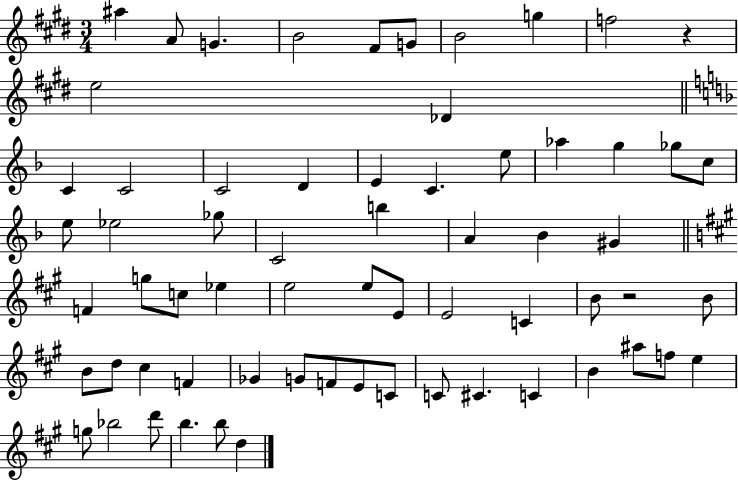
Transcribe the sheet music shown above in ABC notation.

X:1
T:
M:3/4
L:1/8
K:E
^a2 =A =G3 | B4 F =G | B4 =g2 | =f4 z2 |
e4 _D2 ||
K:Dm
C2 C4 | C4 D2 | E2 C3 e | _a2 g2 _g c |
e _e4 _g | C4 =b2 | A2 B2 ^G2 ||
K:A
=F2 =g =c _e2 | e4 e E | E4 =C2 | B z4 B |
B d c2 =F2 | _G2 =G =F E =C | =C ^C3 =C2 | B2 ^a =f e2 |
=g _b4 d' | b3 b d2 |]